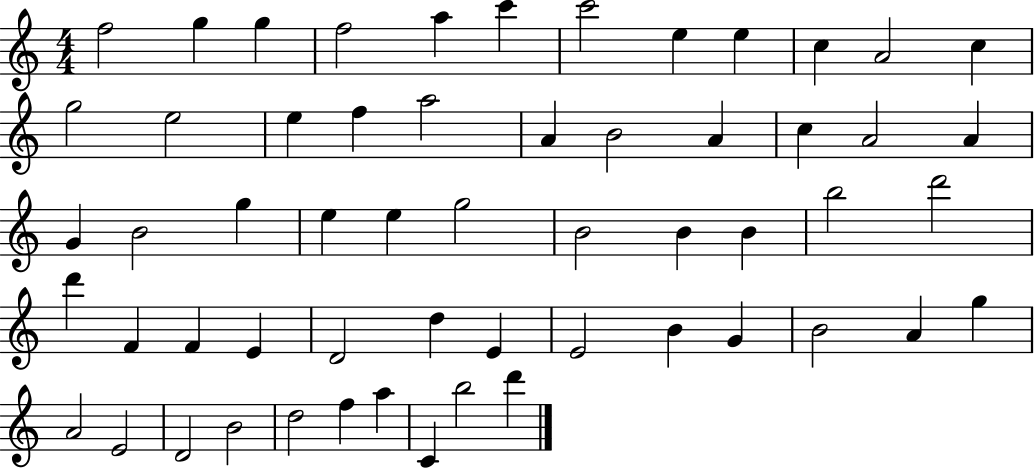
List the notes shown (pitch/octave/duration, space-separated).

F5/h G5/q G5/q F5/h A5/q C6/q C6/h E5/q E5/q C5/q A4/h C5/q G5/h E5/h E5/q F5/q A5/h A4/q B4/h A4/q C5/q A4/h A4/q G4/q B4/h G5/q E5/q E5/q G5/h B4/h B4/q B4/q B5/h D6/h D6/q F4/q F4/q E4/q D4/h D5/q E4/q E4/h B4/q G4/q B4/h A4/q G5/q A4/h E4/h D4/h B4/h D5/h F5/q A5/q C4/q B5/h D6/q